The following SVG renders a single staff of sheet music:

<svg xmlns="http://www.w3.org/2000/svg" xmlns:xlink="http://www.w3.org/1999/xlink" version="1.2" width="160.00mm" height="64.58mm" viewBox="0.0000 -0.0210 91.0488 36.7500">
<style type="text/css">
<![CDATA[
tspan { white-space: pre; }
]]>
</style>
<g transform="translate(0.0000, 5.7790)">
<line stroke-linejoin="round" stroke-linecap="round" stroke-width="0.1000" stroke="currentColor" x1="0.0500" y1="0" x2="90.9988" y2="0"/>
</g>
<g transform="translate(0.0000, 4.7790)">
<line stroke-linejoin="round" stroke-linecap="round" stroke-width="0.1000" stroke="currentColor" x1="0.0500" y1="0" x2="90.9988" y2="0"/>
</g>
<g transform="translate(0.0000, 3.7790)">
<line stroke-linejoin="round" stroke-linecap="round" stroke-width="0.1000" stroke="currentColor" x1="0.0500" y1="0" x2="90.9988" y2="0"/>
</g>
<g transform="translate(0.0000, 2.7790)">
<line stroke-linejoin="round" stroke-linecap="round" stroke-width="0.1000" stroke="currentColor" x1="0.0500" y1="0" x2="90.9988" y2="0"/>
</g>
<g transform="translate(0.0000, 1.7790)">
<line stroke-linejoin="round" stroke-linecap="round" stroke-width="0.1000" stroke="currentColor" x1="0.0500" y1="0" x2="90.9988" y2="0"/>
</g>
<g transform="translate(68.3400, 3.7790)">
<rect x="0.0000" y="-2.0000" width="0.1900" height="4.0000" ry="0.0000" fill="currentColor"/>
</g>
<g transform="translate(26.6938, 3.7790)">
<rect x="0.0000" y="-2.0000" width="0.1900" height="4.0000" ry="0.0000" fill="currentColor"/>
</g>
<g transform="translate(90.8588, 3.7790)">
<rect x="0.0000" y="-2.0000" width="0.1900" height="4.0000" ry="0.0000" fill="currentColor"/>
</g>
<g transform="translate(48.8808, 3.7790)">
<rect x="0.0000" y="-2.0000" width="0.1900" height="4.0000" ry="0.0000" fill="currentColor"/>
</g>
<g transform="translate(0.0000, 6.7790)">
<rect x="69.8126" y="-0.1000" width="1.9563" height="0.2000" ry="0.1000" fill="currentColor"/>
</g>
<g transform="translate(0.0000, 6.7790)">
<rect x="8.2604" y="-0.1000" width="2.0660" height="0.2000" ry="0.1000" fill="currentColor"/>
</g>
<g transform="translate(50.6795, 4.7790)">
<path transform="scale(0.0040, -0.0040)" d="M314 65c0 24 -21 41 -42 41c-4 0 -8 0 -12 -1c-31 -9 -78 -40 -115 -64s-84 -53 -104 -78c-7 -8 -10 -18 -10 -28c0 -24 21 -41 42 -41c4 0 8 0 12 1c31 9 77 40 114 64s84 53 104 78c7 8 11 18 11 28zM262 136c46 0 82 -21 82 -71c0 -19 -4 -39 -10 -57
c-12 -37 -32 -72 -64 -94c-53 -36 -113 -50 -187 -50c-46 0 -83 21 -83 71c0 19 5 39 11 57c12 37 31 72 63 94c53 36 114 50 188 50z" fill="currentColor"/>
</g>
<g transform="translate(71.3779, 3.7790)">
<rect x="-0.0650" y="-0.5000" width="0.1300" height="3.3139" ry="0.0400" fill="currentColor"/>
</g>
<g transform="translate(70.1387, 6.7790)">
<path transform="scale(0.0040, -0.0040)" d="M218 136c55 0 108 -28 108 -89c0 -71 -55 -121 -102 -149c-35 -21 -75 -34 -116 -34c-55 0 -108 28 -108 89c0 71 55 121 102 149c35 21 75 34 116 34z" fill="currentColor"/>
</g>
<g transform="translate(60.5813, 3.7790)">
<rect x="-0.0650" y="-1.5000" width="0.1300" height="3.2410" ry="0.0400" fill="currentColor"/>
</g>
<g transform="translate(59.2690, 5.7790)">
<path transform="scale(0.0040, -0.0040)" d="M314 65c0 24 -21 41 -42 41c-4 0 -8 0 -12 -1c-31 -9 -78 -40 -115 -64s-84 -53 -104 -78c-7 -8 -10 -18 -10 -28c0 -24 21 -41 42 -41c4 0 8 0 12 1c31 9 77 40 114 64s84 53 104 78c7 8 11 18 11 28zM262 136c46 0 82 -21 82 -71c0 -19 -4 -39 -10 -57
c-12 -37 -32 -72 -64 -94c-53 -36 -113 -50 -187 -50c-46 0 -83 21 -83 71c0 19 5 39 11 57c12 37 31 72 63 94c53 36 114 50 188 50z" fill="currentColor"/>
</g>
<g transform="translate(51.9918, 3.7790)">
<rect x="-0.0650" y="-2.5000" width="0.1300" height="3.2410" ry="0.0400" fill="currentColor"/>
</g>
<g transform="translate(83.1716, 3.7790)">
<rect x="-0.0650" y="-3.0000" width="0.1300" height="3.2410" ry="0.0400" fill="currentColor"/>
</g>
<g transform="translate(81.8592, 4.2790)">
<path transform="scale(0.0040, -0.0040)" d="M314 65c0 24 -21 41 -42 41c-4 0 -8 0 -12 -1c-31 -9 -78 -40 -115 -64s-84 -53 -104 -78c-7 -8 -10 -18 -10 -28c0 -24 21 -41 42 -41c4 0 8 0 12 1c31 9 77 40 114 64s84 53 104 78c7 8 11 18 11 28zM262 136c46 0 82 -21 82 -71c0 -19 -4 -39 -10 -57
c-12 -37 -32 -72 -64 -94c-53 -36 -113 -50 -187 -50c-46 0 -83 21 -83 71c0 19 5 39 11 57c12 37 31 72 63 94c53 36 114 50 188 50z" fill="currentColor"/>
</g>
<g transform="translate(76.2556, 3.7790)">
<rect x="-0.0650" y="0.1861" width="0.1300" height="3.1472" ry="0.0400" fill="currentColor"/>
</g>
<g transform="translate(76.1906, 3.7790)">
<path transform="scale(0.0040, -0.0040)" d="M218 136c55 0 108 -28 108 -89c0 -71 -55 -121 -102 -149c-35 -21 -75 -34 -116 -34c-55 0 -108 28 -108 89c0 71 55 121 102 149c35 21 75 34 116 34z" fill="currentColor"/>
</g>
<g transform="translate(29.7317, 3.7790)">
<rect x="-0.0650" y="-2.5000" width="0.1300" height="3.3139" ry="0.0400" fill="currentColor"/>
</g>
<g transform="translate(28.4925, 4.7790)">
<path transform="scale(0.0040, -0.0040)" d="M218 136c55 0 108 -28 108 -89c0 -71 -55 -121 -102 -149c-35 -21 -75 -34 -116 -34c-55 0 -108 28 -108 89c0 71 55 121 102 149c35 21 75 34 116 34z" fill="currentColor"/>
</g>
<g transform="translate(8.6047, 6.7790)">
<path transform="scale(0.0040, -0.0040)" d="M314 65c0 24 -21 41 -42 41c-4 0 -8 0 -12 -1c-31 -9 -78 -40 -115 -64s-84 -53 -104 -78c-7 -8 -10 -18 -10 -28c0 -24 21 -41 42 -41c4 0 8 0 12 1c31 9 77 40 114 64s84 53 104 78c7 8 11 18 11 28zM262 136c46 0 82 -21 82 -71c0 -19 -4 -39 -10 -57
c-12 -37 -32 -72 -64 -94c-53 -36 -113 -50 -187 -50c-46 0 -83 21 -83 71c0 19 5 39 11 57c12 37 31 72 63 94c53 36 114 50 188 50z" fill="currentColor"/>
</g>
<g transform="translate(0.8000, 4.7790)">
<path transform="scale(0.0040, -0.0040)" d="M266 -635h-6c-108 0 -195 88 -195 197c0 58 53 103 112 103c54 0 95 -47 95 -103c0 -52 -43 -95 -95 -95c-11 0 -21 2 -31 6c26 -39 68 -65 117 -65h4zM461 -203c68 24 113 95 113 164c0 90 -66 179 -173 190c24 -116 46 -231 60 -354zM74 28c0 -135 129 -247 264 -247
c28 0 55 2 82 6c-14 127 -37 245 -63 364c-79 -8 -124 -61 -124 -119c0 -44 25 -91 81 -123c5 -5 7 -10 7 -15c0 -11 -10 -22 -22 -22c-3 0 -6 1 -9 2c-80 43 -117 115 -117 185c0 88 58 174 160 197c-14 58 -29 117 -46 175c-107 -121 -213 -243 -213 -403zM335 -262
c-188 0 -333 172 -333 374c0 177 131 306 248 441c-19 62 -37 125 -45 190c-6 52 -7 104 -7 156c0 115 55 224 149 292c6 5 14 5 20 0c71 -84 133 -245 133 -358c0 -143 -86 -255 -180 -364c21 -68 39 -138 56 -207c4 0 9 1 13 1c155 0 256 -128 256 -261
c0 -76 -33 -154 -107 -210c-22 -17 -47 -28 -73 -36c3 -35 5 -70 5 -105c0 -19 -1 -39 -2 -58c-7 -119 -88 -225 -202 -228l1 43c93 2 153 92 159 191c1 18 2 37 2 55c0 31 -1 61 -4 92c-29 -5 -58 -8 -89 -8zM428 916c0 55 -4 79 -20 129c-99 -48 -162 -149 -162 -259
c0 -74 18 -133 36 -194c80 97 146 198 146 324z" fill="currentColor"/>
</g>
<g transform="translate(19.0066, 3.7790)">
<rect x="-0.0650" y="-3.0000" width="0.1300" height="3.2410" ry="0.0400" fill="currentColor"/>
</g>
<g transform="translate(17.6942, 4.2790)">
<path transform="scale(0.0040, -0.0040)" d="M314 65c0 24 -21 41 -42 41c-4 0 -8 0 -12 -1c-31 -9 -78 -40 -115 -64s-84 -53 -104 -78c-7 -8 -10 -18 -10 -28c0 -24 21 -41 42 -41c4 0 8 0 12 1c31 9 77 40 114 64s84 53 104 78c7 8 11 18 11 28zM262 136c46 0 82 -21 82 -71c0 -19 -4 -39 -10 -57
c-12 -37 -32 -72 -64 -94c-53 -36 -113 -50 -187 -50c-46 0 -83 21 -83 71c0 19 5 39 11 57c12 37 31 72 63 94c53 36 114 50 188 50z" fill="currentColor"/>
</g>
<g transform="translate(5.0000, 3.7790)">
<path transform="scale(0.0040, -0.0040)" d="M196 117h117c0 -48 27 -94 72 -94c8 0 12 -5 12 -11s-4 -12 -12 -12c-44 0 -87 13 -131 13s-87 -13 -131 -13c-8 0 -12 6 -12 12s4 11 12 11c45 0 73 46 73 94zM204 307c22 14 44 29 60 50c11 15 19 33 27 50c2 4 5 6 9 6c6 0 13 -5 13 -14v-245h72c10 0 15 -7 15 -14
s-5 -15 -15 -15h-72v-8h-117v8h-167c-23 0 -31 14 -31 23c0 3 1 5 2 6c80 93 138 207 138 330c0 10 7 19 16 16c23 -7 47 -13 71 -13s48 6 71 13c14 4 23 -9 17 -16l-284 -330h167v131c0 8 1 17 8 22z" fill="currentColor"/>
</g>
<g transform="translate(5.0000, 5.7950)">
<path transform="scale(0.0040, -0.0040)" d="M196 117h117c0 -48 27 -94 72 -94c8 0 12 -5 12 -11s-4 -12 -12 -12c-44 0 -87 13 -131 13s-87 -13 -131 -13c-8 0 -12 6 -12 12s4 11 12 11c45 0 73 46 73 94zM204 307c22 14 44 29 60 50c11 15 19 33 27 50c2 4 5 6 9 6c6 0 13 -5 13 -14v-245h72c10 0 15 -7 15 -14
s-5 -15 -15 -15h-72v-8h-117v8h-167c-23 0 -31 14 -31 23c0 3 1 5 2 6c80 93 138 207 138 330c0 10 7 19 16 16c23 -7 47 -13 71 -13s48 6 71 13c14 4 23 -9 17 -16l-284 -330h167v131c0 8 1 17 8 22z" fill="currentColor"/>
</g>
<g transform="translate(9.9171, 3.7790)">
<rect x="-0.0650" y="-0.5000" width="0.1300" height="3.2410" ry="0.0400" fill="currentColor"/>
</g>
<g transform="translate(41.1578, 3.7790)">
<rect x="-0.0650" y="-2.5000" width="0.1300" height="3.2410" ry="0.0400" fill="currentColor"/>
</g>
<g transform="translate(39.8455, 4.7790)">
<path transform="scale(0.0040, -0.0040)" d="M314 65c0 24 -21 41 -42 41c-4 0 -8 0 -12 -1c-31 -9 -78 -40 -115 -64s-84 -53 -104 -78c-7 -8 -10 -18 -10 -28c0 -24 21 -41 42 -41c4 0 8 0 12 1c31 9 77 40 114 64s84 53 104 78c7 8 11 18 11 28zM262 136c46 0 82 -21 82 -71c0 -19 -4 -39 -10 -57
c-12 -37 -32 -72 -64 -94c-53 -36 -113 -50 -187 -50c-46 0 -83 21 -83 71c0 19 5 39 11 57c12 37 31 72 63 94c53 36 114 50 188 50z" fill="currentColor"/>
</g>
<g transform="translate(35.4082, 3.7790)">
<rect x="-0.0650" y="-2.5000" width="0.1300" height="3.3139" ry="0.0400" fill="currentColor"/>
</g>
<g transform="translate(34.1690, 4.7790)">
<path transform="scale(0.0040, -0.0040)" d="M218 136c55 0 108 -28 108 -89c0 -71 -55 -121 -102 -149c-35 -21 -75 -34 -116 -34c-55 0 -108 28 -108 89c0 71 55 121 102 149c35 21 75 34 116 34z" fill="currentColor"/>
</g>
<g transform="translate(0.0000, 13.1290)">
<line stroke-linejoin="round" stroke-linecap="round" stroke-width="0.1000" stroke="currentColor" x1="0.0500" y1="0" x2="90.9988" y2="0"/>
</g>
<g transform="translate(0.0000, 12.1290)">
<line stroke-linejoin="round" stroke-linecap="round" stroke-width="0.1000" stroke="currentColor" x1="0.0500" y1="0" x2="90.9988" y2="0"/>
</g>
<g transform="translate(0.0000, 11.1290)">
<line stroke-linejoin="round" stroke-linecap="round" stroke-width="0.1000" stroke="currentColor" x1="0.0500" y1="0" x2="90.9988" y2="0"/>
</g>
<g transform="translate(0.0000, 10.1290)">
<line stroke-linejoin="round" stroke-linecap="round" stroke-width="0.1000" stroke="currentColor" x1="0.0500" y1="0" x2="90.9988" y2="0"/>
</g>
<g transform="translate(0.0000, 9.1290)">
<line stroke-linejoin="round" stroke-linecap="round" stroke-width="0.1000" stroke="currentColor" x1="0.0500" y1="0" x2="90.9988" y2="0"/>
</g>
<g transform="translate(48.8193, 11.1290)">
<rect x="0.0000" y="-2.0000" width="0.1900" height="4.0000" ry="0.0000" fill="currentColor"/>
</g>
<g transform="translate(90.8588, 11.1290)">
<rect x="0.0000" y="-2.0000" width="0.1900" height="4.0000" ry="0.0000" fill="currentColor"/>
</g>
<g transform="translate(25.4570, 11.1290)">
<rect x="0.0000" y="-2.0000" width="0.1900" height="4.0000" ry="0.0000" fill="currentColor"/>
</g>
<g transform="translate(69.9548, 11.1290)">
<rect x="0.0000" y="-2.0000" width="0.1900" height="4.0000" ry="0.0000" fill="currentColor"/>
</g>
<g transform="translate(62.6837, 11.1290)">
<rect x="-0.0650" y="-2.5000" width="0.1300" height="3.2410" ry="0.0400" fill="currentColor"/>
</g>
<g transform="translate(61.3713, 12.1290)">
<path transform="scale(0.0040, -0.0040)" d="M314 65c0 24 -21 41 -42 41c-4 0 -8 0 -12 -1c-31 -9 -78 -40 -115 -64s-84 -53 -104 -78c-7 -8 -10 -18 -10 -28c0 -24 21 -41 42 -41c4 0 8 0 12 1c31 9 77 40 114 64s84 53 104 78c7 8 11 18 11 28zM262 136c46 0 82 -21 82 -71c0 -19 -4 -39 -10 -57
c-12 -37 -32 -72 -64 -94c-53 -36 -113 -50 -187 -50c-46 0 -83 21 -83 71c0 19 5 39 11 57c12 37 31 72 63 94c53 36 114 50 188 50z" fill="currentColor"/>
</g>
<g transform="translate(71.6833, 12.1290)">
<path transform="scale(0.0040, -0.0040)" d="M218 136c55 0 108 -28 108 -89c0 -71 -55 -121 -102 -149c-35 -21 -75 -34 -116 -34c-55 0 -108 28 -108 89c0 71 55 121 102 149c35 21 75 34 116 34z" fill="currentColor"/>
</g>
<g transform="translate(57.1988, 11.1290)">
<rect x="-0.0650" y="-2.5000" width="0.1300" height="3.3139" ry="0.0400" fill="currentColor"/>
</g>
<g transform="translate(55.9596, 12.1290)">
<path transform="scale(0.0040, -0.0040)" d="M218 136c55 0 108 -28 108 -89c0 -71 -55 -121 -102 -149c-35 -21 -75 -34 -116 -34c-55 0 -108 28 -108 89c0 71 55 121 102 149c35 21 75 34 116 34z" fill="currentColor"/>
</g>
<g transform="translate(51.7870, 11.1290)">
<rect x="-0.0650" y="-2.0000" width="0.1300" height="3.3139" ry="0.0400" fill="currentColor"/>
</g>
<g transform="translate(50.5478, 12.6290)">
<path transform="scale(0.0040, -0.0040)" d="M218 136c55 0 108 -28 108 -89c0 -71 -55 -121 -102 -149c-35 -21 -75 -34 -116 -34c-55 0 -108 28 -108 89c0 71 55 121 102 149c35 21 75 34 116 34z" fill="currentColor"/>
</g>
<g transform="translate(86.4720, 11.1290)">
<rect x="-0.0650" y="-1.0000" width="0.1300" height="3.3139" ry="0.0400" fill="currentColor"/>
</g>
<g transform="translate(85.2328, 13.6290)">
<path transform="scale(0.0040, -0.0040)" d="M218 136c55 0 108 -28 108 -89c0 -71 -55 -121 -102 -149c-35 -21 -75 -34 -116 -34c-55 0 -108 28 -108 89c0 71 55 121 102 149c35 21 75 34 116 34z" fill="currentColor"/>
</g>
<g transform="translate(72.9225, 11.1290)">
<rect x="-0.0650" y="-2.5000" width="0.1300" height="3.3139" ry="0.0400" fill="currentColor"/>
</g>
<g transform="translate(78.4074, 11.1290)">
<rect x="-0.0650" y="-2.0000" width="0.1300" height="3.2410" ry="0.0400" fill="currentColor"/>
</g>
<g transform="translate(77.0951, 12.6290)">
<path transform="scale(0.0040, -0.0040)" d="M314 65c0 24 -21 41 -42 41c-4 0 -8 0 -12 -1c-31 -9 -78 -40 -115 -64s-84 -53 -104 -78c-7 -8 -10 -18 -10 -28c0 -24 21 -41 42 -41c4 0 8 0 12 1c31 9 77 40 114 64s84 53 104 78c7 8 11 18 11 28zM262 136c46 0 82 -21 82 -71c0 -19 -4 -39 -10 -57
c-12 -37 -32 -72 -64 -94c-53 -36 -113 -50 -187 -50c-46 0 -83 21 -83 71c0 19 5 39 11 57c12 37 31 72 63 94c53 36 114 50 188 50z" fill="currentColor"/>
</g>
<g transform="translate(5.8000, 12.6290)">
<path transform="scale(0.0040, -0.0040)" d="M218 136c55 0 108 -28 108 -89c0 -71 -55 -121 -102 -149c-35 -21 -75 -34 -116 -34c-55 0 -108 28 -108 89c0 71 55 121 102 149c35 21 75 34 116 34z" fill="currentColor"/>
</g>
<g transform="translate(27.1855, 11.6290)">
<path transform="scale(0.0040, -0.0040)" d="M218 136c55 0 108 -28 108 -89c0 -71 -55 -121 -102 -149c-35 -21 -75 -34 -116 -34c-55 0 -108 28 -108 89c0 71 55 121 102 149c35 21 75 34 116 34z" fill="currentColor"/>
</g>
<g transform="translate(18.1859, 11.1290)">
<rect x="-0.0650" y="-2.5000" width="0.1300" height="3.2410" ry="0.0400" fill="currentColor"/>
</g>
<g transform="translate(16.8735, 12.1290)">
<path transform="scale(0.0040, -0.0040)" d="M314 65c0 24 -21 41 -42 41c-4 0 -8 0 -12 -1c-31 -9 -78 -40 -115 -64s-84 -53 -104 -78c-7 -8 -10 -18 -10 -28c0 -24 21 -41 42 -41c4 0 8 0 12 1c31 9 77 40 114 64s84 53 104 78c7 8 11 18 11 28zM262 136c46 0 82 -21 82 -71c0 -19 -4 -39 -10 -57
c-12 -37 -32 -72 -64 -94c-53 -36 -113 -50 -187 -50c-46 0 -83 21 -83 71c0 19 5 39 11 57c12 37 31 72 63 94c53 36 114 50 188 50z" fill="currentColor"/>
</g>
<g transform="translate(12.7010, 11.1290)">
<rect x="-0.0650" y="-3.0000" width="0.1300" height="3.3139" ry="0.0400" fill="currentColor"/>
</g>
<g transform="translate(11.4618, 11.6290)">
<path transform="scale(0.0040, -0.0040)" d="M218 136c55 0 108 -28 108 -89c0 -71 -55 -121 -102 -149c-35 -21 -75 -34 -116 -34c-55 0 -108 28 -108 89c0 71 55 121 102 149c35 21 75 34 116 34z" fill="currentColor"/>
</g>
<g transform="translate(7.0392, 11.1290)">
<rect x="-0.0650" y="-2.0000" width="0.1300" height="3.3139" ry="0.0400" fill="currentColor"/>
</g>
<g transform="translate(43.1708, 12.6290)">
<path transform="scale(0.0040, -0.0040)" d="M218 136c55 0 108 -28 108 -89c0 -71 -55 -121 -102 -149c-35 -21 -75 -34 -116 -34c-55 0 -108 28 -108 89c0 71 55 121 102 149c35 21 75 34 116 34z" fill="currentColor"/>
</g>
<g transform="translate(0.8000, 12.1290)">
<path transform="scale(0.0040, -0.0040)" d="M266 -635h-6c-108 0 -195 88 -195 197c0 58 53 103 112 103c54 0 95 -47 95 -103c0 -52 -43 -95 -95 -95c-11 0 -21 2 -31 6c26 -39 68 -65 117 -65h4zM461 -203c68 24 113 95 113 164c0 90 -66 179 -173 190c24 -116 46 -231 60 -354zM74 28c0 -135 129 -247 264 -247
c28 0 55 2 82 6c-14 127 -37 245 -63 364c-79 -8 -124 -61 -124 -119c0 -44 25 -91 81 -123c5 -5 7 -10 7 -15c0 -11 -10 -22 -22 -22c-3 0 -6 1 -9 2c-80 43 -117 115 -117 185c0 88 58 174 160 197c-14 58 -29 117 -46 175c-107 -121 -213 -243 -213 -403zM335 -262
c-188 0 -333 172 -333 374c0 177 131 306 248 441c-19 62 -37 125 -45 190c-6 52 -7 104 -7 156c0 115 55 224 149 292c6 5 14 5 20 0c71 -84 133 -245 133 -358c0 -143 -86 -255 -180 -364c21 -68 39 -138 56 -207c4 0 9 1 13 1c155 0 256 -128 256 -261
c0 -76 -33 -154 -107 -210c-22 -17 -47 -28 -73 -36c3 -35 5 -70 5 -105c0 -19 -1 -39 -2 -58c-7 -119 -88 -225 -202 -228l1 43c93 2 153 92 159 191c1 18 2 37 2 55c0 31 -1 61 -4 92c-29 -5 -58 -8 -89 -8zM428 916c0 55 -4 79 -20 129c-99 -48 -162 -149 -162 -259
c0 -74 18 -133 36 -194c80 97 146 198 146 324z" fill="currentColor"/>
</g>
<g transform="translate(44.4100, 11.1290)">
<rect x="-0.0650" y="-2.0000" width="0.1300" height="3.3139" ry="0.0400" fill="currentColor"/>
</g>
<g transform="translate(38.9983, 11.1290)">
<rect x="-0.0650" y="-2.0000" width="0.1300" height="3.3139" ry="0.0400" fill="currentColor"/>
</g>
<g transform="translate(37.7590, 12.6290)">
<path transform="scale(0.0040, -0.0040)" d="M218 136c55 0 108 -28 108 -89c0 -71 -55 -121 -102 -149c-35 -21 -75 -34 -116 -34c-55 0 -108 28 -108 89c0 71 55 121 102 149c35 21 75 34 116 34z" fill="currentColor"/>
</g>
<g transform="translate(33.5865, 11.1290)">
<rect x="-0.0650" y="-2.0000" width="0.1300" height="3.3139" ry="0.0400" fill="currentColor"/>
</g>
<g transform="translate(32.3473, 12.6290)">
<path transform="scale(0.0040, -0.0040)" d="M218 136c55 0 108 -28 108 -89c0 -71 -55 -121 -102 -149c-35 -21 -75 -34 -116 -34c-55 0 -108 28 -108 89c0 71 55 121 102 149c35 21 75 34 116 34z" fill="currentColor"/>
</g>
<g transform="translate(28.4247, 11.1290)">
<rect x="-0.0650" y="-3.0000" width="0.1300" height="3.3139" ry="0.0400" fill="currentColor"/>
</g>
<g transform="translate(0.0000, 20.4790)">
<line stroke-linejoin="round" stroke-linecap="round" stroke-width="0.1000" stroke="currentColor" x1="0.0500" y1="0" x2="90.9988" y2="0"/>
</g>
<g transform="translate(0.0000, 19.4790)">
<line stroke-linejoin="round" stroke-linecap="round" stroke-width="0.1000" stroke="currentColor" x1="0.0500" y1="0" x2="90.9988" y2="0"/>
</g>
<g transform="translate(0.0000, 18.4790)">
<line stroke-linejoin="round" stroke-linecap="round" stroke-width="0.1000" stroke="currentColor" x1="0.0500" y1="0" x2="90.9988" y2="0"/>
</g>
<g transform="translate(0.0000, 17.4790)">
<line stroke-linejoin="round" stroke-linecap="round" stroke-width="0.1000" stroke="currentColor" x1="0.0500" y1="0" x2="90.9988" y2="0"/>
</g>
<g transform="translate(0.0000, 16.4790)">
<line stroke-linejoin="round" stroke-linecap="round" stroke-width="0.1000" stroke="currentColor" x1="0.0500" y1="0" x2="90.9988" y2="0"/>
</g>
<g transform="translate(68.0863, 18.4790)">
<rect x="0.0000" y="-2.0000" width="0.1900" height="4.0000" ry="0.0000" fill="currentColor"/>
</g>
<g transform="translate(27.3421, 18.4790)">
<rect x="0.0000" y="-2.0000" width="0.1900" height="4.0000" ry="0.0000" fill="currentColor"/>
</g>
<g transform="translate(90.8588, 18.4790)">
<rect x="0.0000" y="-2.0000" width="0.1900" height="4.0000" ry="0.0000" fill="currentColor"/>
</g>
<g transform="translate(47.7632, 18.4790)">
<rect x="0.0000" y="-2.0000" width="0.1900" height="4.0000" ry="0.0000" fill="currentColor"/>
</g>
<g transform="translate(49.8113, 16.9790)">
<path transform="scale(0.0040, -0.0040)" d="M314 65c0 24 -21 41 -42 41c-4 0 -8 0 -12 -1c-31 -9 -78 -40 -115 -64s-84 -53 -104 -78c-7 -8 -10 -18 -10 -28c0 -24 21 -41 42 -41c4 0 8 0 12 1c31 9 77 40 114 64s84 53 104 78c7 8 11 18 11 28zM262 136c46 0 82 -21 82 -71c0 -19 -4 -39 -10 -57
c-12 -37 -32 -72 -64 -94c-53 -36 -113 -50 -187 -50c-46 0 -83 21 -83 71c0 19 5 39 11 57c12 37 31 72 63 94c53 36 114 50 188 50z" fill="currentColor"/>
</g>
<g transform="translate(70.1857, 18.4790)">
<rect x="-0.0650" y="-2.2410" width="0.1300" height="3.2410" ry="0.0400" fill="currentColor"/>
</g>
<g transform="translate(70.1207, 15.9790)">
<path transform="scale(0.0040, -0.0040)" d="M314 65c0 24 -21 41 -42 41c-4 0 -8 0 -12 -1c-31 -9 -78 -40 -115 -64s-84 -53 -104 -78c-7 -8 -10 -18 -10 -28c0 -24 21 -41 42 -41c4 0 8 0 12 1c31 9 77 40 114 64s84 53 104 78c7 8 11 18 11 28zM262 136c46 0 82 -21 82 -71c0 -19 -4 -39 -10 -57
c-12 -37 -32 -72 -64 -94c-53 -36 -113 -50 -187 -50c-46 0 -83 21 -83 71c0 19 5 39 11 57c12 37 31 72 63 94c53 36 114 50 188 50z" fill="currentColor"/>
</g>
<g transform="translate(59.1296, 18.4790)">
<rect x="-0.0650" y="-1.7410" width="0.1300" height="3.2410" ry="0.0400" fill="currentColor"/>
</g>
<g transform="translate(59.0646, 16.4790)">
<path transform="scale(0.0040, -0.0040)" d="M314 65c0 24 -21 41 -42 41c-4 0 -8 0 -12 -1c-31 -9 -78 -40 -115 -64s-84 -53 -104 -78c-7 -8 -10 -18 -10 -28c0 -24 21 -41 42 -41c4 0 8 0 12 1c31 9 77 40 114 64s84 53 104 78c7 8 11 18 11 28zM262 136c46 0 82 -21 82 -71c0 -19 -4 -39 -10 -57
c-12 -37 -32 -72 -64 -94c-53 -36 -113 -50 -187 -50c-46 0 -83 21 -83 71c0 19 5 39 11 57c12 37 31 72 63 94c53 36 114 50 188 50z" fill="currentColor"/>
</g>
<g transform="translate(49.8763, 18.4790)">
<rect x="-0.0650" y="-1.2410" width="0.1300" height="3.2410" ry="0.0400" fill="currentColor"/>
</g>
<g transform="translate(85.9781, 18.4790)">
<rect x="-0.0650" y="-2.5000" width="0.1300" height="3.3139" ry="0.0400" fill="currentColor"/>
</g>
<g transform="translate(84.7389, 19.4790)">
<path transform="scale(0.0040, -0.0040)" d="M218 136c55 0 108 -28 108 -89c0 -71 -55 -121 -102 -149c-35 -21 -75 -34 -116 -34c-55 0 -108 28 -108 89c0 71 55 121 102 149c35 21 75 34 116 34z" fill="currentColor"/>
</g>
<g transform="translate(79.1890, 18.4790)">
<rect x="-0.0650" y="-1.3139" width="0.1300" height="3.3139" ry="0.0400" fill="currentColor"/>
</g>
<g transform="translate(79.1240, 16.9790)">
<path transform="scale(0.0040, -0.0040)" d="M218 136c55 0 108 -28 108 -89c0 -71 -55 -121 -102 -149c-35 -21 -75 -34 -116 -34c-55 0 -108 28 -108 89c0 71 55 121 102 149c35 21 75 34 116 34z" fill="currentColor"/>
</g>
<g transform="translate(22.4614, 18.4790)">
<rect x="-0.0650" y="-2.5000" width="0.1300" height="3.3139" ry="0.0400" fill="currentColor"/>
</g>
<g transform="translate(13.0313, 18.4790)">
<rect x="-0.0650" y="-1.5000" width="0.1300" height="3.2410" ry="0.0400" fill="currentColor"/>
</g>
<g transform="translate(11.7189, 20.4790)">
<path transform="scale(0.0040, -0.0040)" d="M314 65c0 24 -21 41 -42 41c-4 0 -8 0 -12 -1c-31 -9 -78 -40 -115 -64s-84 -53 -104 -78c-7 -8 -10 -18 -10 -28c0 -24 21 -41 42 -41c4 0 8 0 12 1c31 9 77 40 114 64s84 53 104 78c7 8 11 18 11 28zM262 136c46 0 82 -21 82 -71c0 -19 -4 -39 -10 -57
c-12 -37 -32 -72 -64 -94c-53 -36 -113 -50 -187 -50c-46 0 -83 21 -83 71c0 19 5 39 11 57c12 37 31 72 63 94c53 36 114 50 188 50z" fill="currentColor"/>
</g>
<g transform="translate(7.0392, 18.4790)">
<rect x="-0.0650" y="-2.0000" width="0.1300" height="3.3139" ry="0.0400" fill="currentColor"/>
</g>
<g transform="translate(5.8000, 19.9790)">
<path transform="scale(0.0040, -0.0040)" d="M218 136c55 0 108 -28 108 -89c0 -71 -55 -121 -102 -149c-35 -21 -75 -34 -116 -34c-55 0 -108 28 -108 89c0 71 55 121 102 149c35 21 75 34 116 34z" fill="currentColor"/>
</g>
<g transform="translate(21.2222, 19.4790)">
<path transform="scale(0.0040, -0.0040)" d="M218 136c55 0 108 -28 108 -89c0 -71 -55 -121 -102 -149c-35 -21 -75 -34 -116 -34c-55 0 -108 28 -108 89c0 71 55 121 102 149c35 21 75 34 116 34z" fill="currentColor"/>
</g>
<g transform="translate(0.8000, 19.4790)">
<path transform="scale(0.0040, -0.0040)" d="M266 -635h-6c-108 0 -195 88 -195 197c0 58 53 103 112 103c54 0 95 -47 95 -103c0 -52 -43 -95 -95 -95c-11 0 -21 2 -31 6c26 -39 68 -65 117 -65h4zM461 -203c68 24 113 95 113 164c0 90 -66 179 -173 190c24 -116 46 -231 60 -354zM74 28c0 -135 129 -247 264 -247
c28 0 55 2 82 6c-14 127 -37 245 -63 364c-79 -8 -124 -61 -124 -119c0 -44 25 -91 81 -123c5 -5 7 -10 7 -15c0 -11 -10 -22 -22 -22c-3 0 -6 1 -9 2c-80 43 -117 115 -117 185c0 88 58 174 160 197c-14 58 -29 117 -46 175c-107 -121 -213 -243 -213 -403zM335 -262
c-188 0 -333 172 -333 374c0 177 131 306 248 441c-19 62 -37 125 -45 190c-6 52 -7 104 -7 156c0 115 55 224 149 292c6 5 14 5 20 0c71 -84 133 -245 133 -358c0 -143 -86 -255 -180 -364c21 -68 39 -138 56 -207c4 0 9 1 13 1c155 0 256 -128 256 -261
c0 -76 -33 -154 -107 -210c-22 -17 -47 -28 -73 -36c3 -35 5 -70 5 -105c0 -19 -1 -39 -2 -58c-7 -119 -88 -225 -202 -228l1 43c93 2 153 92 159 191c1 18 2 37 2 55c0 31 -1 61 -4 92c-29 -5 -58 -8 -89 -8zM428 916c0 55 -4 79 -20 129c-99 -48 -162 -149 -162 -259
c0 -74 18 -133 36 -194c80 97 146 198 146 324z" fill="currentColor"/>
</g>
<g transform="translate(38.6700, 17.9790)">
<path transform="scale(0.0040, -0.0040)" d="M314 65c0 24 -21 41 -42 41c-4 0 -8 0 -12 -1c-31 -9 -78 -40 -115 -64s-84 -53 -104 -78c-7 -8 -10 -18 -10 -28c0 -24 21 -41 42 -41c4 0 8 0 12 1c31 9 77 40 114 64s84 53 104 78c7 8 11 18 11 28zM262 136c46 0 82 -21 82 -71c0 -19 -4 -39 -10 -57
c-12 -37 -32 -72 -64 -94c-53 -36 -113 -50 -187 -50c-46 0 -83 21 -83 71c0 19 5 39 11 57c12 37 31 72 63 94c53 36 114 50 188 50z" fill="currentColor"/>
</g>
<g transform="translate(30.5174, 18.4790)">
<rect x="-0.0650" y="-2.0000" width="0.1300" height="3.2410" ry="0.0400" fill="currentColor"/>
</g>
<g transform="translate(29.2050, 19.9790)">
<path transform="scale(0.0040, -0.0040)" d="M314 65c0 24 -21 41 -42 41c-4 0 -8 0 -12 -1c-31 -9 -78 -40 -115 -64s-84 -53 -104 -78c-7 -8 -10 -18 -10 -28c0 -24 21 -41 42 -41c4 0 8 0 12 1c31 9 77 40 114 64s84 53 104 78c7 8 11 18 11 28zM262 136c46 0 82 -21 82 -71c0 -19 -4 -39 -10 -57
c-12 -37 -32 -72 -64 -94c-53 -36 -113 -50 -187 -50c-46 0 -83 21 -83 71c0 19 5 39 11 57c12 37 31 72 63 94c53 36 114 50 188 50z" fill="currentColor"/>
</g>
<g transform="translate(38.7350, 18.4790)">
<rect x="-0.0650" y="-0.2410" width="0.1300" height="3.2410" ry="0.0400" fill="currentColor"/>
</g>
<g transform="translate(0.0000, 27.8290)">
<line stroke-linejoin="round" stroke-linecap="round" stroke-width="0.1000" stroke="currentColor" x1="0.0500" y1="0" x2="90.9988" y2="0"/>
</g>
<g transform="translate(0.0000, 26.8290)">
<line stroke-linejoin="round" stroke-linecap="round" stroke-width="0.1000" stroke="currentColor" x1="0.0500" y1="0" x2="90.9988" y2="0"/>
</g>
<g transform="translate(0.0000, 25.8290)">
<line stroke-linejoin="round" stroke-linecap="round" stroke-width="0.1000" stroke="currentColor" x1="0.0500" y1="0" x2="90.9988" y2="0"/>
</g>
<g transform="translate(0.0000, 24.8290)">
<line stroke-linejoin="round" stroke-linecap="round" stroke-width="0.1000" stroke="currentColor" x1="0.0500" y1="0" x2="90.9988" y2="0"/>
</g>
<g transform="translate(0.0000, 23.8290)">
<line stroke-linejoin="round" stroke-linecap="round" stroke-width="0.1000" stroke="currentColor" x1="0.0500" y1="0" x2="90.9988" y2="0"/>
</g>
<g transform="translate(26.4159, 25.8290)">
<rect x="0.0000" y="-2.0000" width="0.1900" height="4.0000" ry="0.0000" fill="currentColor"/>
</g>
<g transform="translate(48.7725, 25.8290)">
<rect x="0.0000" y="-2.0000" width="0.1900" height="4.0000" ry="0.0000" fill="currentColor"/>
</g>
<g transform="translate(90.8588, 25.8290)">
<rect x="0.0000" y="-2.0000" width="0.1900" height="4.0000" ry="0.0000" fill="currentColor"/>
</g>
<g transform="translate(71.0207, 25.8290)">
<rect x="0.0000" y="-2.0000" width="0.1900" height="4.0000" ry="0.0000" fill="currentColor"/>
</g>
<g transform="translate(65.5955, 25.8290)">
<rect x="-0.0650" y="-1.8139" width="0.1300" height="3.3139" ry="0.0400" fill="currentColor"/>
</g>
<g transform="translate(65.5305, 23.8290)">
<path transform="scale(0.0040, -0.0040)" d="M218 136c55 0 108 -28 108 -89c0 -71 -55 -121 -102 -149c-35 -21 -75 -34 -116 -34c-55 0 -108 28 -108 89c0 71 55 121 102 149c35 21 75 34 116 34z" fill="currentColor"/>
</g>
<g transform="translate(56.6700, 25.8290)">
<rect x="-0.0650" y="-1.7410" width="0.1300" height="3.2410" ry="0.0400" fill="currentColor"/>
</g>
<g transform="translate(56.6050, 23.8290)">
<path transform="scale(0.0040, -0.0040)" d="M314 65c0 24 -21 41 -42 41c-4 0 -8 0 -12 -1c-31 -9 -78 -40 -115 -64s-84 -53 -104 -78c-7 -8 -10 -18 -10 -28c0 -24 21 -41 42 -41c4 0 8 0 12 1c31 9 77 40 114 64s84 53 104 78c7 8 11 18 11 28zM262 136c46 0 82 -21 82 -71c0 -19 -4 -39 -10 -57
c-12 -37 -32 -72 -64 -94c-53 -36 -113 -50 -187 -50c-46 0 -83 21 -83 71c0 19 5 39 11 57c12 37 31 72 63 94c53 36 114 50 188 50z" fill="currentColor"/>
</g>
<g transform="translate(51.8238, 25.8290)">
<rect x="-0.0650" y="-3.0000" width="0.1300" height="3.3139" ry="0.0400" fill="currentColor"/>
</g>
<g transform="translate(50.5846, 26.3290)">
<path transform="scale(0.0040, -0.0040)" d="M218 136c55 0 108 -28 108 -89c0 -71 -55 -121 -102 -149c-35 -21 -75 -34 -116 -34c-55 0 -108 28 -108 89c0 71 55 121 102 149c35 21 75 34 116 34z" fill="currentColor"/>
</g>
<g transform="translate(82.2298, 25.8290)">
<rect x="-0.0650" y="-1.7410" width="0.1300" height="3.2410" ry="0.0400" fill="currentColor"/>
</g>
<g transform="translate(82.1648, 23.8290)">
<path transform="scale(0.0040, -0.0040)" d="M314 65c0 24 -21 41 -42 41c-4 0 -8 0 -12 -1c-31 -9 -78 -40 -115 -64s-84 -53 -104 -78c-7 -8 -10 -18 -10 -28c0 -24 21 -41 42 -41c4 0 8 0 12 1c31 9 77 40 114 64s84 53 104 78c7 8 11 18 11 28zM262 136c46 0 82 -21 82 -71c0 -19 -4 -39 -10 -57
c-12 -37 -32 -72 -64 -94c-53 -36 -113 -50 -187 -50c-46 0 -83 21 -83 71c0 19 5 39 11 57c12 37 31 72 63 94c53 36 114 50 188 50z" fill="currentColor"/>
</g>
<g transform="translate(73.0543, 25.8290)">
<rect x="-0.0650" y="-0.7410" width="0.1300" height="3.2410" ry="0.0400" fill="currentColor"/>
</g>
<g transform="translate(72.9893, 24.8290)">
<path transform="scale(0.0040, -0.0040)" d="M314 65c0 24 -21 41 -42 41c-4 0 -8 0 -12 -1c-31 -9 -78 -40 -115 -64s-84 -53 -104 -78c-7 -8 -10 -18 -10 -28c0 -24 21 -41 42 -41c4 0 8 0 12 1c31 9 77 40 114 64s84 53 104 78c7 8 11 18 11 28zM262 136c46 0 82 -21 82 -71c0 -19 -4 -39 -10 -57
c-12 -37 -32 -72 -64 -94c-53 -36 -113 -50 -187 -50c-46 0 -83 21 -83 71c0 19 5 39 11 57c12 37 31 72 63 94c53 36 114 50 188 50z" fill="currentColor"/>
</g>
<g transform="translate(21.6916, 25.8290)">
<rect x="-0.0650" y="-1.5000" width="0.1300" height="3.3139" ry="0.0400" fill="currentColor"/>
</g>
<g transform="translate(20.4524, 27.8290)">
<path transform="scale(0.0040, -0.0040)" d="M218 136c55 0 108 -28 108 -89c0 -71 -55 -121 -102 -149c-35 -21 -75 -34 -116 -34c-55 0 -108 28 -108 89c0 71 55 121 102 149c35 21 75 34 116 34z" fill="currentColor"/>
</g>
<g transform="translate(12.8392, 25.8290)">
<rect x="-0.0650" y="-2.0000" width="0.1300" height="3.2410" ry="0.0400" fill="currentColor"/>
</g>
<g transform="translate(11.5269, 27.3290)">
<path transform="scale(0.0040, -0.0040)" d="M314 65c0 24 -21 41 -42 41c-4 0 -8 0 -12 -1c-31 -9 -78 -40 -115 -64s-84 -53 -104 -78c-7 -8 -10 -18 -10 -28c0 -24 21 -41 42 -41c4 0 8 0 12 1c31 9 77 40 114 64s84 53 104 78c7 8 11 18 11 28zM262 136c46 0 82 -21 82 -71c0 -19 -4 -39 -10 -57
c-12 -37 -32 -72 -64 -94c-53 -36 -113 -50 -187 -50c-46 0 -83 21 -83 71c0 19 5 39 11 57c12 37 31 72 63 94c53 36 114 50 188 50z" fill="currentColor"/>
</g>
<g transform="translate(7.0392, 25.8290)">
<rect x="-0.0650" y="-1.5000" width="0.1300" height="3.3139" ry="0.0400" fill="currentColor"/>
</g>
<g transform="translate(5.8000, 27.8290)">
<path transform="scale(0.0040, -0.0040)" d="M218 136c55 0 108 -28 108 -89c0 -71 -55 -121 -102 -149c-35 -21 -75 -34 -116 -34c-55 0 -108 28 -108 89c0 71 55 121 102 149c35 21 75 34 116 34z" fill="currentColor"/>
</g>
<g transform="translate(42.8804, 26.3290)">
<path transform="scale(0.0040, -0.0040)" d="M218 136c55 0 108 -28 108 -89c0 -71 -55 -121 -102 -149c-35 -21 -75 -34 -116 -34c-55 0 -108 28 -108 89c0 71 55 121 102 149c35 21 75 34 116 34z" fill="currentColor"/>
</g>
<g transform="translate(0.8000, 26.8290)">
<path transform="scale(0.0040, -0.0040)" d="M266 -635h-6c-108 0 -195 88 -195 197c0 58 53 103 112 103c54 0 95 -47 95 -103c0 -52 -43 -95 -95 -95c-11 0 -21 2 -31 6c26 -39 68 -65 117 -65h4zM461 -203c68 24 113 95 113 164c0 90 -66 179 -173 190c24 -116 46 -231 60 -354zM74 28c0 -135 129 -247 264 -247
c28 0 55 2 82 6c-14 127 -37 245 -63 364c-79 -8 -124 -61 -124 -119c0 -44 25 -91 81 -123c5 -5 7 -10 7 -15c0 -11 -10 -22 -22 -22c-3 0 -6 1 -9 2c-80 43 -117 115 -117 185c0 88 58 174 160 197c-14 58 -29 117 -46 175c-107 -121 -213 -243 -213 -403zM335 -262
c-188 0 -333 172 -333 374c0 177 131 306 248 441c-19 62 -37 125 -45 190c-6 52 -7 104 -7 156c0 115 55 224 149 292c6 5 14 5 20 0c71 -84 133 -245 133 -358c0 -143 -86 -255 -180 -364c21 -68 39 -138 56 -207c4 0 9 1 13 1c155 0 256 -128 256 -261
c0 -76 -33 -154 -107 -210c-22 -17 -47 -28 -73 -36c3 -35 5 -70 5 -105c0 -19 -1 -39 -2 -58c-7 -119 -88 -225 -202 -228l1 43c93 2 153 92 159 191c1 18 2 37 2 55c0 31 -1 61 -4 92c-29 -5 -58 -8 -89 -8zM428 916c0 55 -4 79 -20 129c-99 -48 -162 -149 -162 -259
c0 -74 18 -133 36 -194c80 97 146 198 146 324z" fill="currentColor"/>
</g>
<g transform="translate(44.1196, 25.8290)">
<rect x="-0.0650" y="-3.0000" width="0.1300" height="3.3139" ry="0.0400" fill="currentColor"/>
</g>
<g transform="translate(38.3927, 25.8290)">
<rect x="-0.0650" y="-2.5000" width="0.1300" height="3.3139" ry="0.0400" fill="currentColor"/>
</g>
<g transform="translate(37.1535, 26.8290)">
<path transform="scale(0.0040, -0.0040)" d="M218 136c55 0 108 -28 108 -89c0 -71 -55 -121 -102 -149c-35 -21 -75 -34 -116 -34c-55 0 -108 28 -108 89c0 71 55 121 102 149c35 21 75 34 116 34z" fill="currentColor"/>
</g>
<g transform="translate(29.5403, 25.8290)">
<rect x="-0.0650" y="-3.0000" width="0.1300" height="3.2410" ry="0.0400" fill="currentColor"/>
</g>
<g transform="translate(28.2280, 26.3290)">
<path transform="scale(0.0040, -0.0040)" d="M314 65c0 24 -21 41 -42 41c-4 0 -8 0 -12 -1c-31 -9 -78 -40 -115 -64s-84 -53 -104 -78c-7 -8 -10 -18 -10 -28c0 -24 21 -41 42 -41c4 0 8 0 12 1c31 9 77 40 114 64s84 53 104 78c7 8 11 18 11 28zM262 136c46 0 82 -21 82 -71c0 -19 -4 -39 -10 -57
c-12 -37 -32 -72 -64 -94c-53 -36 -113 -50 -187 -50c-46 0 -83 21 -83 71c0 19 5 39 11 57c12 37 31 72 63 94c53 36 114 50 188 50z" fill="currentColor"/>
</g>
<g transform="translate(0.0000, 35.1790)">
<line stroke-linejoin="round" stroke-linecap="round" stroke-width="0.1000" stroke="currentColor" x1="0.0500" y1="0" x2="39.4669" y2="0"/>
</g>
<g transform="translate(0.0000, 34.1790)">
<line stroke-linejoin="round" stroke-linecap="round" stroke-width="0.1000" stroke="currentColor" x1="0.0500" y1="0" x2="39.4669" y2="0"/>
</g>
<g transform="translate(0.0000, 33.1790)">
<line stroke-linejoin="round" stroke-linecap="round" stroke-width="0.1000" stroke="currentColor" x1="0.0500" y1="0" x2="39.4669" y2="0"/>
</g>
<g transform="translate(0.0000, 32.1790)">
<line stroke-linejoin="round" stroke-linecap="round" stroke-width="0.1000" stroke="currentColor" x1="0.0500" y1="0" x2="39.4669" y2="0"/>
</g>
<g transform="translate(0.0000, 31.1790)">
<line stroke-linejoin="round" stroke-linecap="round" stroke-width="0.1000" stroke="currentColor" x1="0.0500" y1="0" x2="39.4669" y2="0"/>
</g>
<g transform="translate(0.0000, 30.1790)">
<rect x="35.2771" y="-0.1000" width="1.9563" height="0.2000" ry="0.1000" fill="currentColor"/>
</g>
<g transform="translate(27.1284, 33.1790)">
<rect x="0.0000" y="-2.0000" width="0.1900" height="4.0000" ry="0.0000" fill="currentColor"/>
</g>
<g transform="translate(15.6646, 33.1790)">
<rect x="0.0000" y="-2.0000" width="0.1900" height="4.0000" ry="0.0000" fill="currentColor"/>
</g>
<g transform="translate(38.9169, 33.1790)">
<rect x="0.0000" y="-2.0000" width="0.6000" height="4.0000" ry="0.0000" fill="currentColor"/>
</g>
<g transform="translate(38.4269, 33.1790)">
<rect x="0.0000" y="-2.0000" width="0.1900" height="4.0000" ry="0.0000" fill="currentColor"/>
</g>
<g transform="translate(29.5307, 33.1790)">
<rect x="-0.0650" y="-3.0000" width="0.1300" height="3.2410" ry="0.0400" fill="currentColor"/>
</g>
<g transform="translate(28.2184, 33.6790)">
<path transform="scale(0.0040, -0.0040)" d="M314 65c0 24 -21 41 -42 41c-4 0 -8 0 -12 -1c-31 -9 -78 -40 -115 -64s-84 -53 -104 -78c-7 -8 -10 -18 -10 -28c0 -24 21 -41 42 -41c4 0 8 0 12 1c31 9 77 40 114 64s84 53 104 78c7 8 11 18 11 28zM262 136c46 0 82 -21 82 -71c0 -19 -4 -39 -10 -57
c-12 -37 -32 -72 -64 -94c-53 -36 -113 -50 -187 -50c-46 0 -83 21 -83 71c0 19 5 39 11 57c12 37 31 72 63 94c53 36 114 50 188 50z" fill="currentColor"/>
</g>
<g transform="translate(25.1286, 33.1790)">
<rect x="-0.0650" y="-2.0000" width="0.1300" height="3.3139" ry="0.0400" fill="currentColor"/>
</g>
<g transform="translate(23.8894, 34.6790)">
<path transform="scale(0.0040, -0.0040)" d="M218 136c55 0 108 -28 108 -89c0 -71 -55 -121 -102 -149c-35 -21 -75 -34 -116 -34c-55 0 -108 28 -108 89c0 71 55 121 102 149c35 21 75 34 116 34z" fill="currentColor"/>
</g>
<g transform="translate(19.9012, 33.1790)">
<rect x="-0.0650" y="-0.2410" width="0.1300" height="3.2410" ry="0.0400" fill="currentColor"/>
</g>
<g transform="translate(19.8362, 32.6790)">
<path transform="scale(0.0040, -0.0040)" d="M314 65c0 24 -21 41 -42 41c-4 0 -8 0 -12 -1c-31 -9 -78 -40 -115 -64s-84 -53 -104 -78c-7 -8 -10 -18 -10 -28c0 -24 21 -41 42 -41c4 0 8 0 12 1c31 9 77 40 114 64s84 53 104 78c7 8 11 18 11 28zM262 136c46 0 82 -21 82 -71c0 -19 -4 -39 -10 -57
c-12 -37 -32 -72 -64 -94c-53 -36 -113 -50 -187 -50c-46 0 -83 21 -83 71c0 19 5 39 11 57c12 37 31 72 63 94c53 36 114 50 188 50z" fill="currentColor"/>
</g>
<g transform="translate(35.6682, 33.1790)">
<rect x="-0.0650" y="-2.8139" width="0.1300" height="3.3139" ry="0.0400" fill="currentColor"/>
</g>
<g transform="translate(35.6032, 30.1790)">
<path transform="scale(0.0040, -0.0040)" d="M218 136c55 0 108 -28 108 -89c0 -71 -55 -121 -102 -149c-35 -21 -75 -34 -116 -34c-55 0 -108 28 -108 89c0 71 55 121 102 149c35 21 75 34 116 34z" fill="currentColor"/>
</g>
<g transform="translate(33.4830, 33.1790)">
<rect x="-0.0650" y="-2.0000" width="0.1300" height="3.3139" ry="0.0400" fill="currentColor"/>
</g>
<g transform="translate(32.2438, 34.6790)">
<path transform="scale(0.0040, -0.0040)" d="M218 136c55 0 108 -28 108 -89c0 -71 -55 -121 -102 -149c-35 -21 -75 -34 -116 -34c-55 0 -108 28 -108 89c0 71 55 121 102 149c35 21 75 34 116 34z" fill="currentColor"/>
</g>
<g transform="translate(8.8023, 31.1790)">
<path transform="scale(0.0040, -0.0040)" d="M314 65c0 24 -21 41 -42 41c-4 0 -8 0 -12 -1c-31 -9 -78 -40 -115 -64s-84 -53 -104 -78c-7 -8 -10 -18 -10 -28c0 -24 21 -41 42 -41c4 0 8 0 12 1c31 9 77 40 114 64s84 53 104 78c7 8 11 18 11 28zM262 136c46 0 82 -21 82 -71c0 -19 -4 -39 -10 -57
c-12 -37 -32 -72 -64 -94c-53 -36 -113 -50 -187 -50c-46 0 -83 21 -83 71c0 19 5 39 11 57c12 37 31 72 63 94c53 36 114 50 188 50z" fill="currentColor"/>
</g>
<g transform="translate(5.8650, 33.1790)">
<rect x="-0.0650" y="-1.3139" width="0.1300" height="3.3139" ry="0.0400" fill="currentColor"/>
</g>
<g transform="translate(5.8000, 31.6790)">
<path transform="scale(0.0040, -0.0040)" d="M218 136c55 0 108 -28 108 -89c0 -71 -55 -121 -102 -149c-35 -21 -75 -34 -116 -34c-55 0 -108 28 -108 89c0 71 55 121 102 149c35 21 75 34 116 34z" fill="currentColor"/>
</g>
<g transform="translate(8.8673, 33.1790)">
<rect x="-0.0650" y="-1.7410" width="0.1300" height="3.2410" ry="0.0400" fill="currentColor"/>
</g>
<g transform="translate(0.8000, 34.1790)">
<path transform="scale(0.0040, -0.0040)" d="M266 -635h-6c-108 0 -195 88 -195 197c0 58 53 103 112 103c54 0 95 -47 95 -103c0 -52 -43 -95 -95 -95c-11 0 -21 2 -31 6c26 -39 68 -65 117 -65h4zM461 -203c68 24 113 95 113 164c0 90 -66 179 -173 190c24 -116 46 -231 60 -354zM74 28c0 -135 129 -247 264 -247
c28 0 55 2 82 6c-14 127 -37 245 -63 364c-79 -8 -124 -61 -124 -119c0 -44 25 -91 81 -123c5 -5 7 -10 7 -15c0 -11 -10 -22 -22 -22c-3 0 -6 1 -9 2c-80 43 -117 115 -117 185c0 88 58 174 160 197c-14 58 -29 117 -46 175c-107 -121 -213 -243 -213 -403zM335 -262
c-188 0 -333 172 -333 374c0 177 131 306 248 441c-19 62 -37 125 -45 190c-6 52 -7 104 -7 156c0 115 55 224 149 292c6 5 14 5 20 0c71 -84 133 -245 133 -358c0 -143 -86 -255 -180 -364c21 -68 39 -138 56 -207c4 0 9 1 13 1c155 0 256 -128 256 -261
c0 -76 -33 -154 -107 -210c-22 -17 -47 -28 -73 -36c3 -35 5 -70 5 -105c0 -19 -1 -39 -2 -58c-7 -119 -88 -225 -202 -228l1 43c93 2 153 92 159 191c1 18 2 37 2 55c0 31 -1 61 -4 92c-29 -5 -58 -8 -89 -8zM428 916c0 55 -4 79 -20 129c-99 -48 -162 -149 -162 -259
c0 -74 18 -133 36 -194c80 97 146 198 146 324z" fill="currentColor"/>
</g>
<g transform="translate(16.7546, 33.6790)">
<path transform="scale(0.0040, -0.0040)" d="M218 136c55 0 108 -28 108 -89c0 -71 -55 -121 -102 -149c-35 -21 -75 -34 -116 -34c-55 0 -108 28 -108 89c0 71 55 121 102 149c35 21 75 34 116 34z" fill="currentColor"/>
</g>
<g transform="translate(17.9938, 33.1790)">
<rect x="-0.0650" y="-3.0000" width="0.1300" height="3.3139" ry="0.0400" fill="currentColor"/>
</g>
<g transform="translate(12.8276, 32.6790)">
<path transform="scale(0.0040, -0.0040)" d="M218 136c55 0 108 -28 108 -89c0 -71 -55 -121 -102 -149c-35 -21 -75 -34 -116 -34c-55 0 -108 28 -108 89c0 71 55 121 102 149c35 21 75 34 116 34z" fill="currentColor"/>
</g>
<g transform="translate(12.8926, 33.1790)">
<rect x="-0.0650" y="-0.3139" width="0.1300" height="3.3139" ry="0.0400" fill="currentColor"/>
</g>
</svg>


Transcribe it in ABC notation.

X:1
T:
M:4/4
L:1/8
K:C
C4 A4 | G2 G2 G4 | G4 E4 | C2 B2 A4 |
F2 A2 G4 | A2 F2 F2 F2 | F2 G2 G4 | G2 F4 D2 |
F2 E4 G2 | F4 c4 | e4 f4 | g4 e2 G2 |
E2 F4 E2 | A4 G2 A2 | A2 f4 f2 | d4 f4 |
e2 f4 c2 | A2 c4 F2 | A4 F2 a2 |]